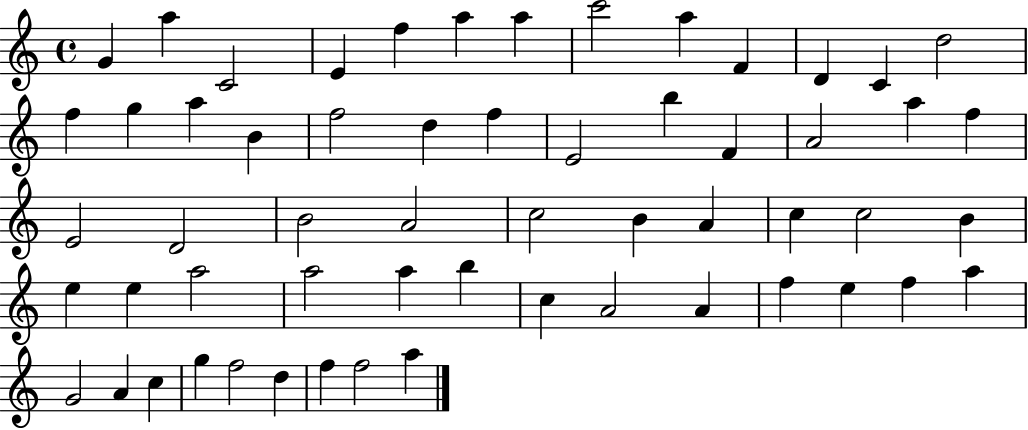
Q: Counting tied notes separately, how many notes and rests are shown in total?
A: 58